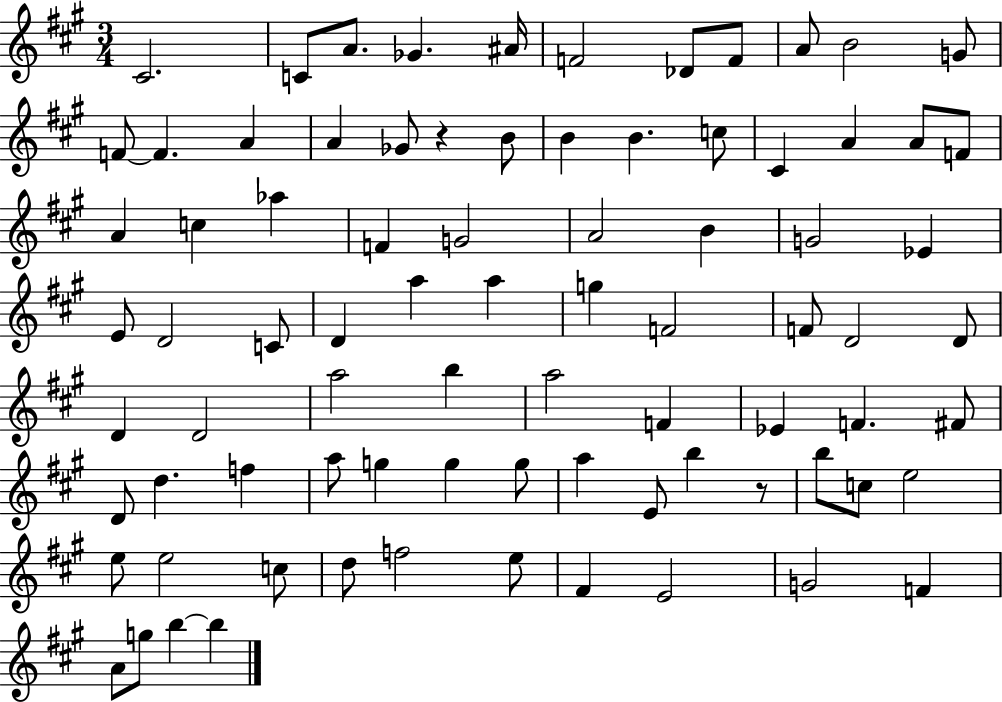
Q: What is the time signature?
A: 3/4